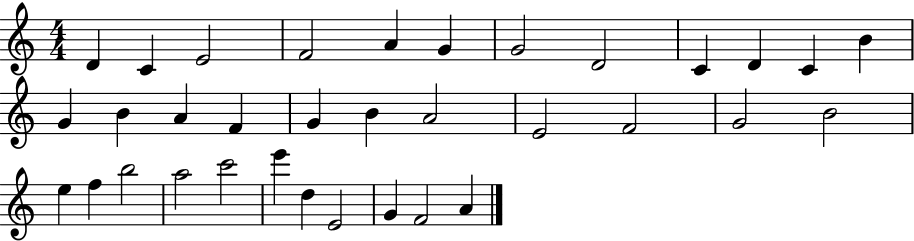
D4/q C4/q E4/h F4/h A4/q G4/q G4/h D4/h C4/q D4/q C4/q B4/q G4/q B4/q A4/q F4/q G4/q B4/q A4/h E4/h F4/h G4/h B4/h E5/q F5/q B5/h A5/h C6/h E6/q D5/q E4/h G4/q F4/h A4/q